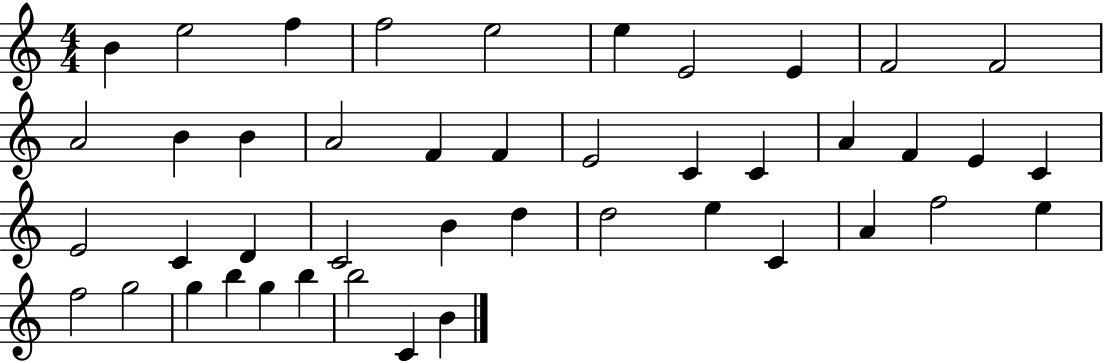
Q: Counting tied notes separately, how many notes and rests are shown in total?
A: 44